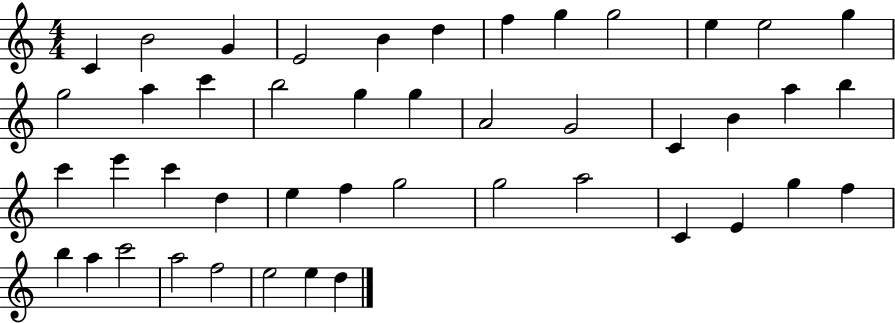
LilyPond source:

{
  \clef treble
  \numericTimeSignature
  \time 4/4
  \key c \major
  c'4 b'2 g'4 | e'2 b'4 d''4 | f''4 g''4 g''2 | e''4 e''2 g''4 | \break g''2 a''4 c'''4 | b''2 g''4 g''4 | a'2 g'2 | c'4 b'4 a''4 b''4 | \break c'''4 e'''4 c'''4 d''4 | e''4 f''4 g''2 | g''2 a''2 | c'4 e'4 g''4 f''4 | \break b''4 a''4 c'''2 | a''2 f''2 | e''2 e''4 d''4 | \bar "|."
}